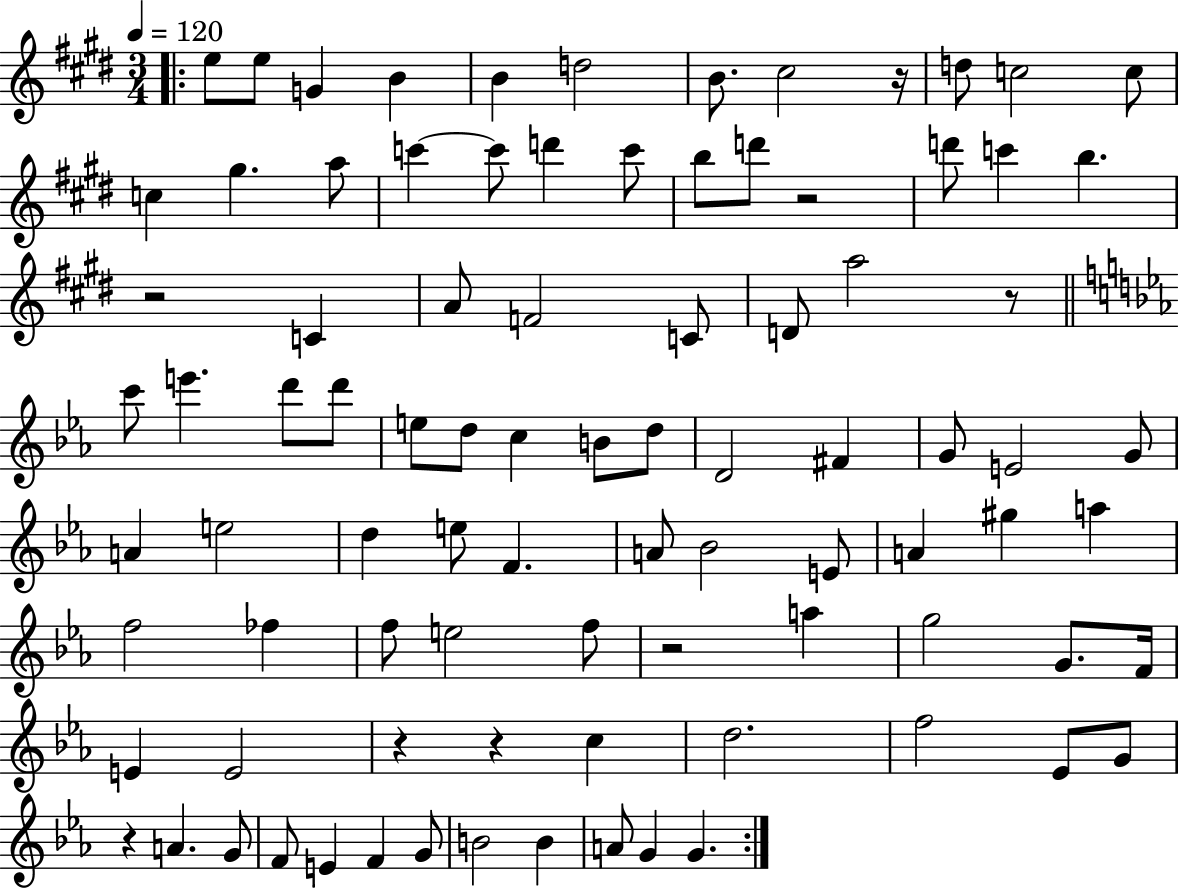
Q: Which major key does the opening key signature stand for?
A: E major